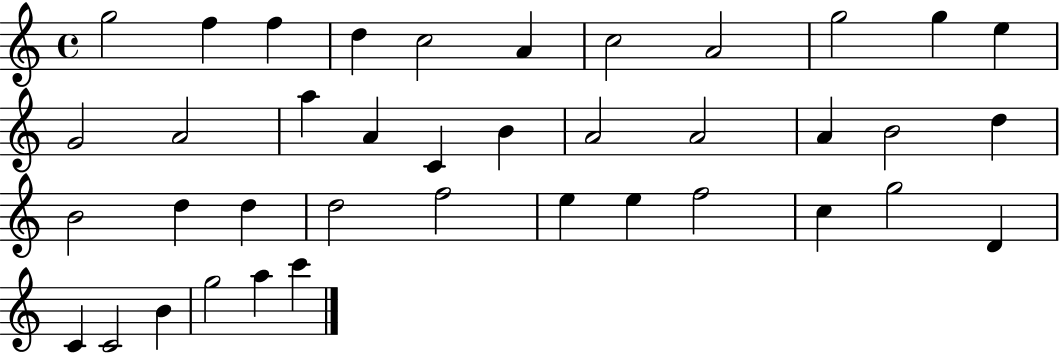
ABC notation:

X:1
T:
M:C
L:1/8
K:C
g4 f2 f2 | d2 c4 A2 | c4 A4 | g4 g2 e2 |
G4 A4 | a2 A2 C2 B2 | A4 A4 | A2 B4 d2 |
B4 d2 d2 | d4 f4 | e2 e2 f4 | c2 g4 D2 |
C2 C4 B2 | g4 a2 c'2 |]